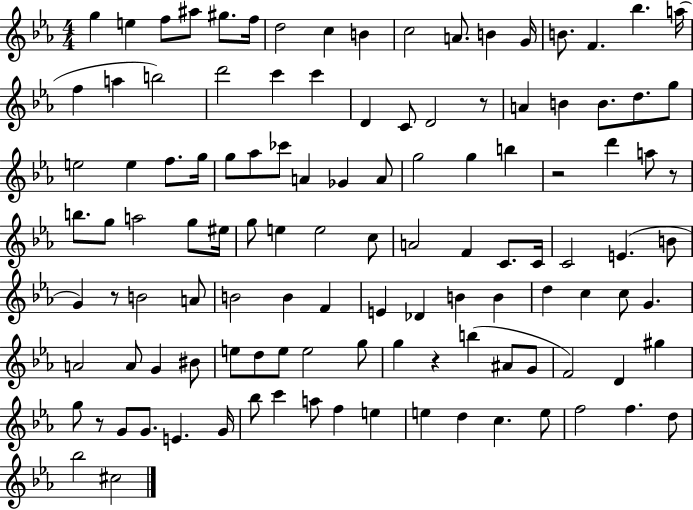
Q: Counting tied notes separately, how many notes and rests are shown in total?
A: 117